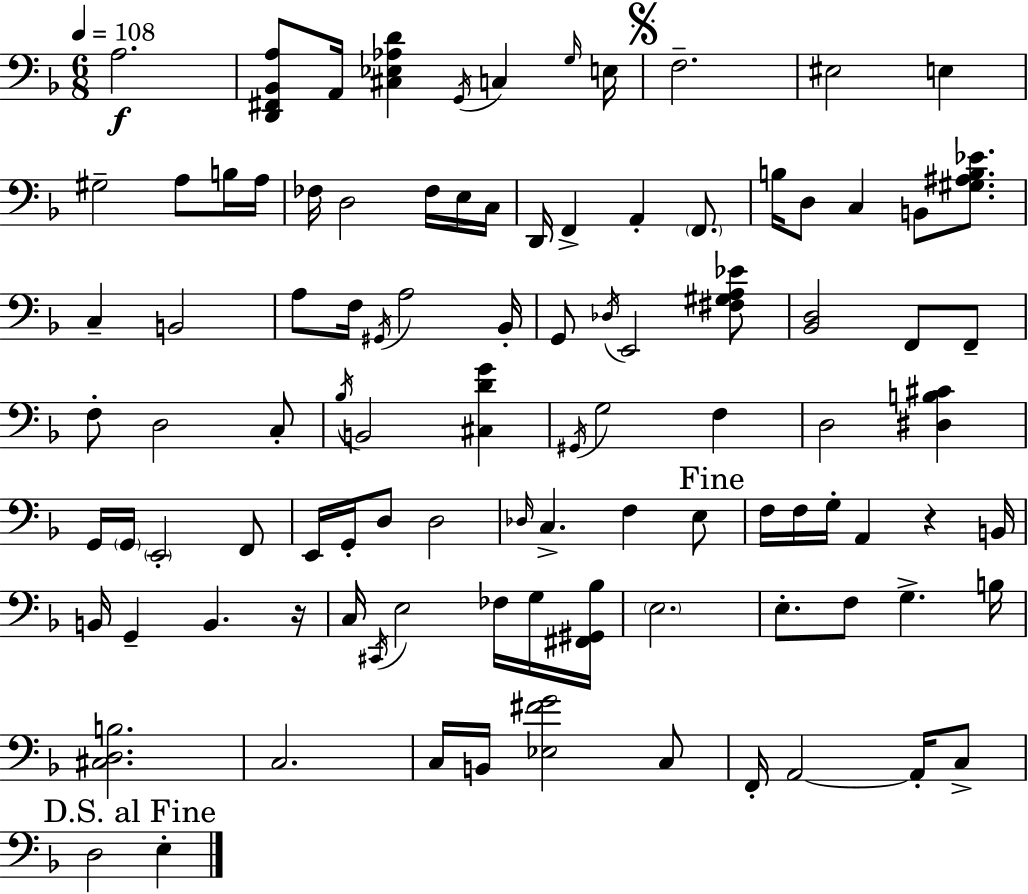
{
  \clef bass
  \numericTimeSignature
  \time 6/8
  \key d \minor
  \tempo 4 = 108
  a2.\f | <d, fis, bes, a>8 a,16 <cis ees aes d'>4 \acciaccatura { g,16 } c4 \grace { g16 } e16 | \mark \markup { \musicglyph "scripts.segno" } f2.-- | eis2 e4 | \break gis2-- a8 b16 a16 | fes16 d2 fes16 e16 c16 | d,16 f,4-> a,4-. \parenthesize f,8. | b16 d8 c4 b,8 <gis ais b ees'>8. | \break c4-- b,2 | a8 f16 \acciaccatura { gis,16 } a2 bes,16-. | g,8 \acciaccatura { des16 } e,2 <fis gis a ees'>8 | <bes, d>2 f,8 f,8-- | \break f8-. d2 c8-. | \acciaccatura { bes16 } b,2 <cis d' g'>4 | \acciaccatura { gis,16 } g2 f4 | d2 <dis b cis'>4 | \break g,16 \parenthesize g,16 \parenthesize e,2-. f,8 | e,16 g,16-. d8 d2 | \grace { des16 } c4.-> f4 e8 | \once \override Score.RehearsalMark.break-visibility = #begin-of-line-invisible \once \override Score.RehearsalMark.self-alignment-X = #RIGHT \mark "Fine" f16 f16 g16-. a,4 r4 b,16 | \break b,16 g,4-- b,4. r16 | c16 \acciaccatura { cis,16 } e2 fes16 g16 <fis, gis, bes>16 | \parenthesize e2. | e8.-. f8 g4.-> b16 | \break <cis d b>2. | c2. | c16 b,16 <ees fis' g'>2 c8 | f,16-. a,2~ a,16-. c8-> | \break d2 e4-. | \once \override Score.RehearsalMark.break-visibility = #begin-of-line-invisible \once \override Score.RehearsalMark.self-alignment-X = #RIGHT \mark "D.S. al Fine" \bar "|."
}